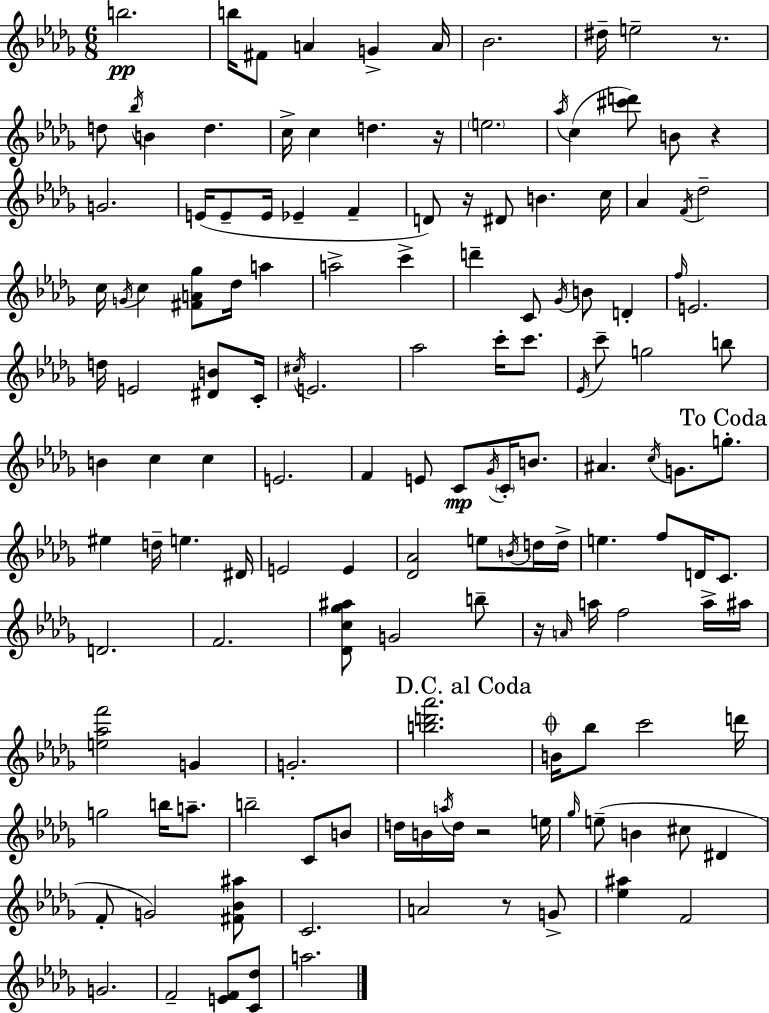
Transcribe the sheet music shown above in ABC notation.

X:1
T:
M:6/8
L:1/8
K:Bbm
!pp!=b6 | =b/2 ^F =A2 !accent!=G2 =A/2 | B6 | !tenuto!^d/2 !tenuto!=e4 z3/2 |
=d {/b/2} =B2 =d3 | !accent!c/2 c2 =d3 z/2 | =e6 | {/a/2} (c2 [^c'=d']) =B z2 |
=G6 | (=E/2 !tenuto!=E =E/2 !tenuto!_E2 !tenuto!F2 | =D) z/2 ^D =B3 c/2 | A2 {/F/2} !tenuto!d4 |
c/2 {/=G/2} c2 [^F=A_g] d/2 =a2 | !accent!=a4 !accent!c'2 | !tenuto!=d'2 C {/G/2} =B .=D2 | {f/2} =E6 |
=d/2 =E4 [^D=B] .C/2 | {/^c/2} =E6 | a4 .c'/2 c'3/2 | {/E/2} !tenuto!c' =g4 =b |
=B2 c2 c2 | =E6 | F2 =E !mp!C {/G/2} .C/2 =B3/2 | ^A3 {/c/2} =G3/2 .=g3/2 "^To Coda"|
^e2 !tenuto!=d/2 =e3 ^D/2 | =E4 =E2 | [DA]4 =e {/=B/2} =d/2 !accent!=d/2 | =e3 f =D/2 C3/2 |
=D6 | F6 | [Dcg^a] =G4 !tenuto!=b | z/2 {=A/2} =a/2 f4 !accent!=a/2 ^a/2 |
[=eaf']4 =G2 | .=G6 | [=b=d'a']6 "^D.C. al Coda"| !coda!=B/2 _b c'4 =d'/2 |
=g4 =b/2 !tenuto!=a3/2 | !tenuto!=b4 C =B | =d/2 =B/2 {/=a/2} =d/2 z4 =e/2 | {g/2} (!tenuto!=e =B2 ^c ^D2 |
.F =G4) [^FB^a] | C6 | =A4 z !accent!=G | [e^a]2 F4 |
=G6 | !tenuto!F4 [=EF] [Cd] | =a6 |]